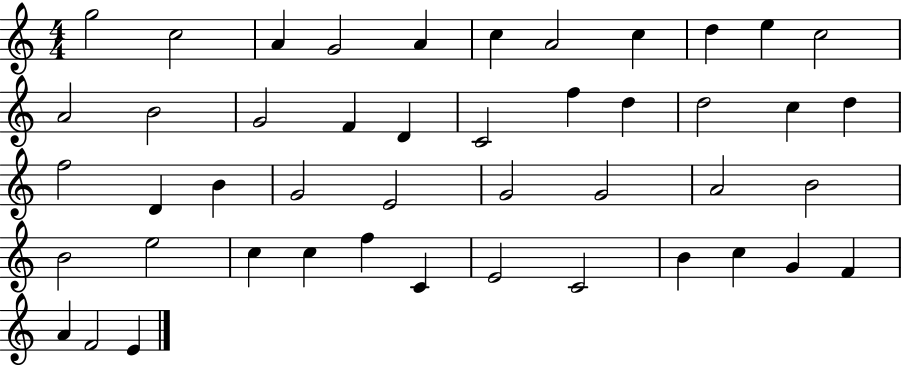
G5/h C5/h A4/q G4/h A4/q C5/q A4/h C5/q D5/q E5/q C5/h A4/h B4/h G4/h F4/q D4/q C4/h F5/q D5/q D5/h C5/q D5/q F5/h D4/q B4/q G4/h E4/h G4/h G4/h A4/h B4/h B4/h E5/h C5/q C5/q F5/q C4/q E4/h C4/h B4/q C5/q G4/q F4/q A4/q F4/h E4/q